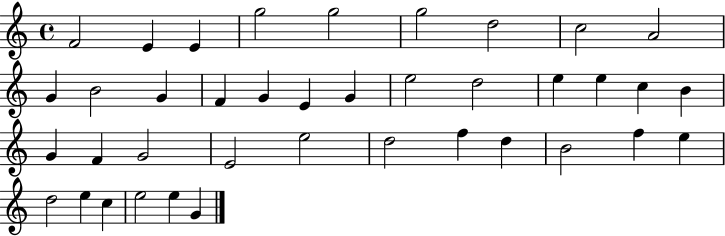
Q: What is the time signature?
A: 4/4